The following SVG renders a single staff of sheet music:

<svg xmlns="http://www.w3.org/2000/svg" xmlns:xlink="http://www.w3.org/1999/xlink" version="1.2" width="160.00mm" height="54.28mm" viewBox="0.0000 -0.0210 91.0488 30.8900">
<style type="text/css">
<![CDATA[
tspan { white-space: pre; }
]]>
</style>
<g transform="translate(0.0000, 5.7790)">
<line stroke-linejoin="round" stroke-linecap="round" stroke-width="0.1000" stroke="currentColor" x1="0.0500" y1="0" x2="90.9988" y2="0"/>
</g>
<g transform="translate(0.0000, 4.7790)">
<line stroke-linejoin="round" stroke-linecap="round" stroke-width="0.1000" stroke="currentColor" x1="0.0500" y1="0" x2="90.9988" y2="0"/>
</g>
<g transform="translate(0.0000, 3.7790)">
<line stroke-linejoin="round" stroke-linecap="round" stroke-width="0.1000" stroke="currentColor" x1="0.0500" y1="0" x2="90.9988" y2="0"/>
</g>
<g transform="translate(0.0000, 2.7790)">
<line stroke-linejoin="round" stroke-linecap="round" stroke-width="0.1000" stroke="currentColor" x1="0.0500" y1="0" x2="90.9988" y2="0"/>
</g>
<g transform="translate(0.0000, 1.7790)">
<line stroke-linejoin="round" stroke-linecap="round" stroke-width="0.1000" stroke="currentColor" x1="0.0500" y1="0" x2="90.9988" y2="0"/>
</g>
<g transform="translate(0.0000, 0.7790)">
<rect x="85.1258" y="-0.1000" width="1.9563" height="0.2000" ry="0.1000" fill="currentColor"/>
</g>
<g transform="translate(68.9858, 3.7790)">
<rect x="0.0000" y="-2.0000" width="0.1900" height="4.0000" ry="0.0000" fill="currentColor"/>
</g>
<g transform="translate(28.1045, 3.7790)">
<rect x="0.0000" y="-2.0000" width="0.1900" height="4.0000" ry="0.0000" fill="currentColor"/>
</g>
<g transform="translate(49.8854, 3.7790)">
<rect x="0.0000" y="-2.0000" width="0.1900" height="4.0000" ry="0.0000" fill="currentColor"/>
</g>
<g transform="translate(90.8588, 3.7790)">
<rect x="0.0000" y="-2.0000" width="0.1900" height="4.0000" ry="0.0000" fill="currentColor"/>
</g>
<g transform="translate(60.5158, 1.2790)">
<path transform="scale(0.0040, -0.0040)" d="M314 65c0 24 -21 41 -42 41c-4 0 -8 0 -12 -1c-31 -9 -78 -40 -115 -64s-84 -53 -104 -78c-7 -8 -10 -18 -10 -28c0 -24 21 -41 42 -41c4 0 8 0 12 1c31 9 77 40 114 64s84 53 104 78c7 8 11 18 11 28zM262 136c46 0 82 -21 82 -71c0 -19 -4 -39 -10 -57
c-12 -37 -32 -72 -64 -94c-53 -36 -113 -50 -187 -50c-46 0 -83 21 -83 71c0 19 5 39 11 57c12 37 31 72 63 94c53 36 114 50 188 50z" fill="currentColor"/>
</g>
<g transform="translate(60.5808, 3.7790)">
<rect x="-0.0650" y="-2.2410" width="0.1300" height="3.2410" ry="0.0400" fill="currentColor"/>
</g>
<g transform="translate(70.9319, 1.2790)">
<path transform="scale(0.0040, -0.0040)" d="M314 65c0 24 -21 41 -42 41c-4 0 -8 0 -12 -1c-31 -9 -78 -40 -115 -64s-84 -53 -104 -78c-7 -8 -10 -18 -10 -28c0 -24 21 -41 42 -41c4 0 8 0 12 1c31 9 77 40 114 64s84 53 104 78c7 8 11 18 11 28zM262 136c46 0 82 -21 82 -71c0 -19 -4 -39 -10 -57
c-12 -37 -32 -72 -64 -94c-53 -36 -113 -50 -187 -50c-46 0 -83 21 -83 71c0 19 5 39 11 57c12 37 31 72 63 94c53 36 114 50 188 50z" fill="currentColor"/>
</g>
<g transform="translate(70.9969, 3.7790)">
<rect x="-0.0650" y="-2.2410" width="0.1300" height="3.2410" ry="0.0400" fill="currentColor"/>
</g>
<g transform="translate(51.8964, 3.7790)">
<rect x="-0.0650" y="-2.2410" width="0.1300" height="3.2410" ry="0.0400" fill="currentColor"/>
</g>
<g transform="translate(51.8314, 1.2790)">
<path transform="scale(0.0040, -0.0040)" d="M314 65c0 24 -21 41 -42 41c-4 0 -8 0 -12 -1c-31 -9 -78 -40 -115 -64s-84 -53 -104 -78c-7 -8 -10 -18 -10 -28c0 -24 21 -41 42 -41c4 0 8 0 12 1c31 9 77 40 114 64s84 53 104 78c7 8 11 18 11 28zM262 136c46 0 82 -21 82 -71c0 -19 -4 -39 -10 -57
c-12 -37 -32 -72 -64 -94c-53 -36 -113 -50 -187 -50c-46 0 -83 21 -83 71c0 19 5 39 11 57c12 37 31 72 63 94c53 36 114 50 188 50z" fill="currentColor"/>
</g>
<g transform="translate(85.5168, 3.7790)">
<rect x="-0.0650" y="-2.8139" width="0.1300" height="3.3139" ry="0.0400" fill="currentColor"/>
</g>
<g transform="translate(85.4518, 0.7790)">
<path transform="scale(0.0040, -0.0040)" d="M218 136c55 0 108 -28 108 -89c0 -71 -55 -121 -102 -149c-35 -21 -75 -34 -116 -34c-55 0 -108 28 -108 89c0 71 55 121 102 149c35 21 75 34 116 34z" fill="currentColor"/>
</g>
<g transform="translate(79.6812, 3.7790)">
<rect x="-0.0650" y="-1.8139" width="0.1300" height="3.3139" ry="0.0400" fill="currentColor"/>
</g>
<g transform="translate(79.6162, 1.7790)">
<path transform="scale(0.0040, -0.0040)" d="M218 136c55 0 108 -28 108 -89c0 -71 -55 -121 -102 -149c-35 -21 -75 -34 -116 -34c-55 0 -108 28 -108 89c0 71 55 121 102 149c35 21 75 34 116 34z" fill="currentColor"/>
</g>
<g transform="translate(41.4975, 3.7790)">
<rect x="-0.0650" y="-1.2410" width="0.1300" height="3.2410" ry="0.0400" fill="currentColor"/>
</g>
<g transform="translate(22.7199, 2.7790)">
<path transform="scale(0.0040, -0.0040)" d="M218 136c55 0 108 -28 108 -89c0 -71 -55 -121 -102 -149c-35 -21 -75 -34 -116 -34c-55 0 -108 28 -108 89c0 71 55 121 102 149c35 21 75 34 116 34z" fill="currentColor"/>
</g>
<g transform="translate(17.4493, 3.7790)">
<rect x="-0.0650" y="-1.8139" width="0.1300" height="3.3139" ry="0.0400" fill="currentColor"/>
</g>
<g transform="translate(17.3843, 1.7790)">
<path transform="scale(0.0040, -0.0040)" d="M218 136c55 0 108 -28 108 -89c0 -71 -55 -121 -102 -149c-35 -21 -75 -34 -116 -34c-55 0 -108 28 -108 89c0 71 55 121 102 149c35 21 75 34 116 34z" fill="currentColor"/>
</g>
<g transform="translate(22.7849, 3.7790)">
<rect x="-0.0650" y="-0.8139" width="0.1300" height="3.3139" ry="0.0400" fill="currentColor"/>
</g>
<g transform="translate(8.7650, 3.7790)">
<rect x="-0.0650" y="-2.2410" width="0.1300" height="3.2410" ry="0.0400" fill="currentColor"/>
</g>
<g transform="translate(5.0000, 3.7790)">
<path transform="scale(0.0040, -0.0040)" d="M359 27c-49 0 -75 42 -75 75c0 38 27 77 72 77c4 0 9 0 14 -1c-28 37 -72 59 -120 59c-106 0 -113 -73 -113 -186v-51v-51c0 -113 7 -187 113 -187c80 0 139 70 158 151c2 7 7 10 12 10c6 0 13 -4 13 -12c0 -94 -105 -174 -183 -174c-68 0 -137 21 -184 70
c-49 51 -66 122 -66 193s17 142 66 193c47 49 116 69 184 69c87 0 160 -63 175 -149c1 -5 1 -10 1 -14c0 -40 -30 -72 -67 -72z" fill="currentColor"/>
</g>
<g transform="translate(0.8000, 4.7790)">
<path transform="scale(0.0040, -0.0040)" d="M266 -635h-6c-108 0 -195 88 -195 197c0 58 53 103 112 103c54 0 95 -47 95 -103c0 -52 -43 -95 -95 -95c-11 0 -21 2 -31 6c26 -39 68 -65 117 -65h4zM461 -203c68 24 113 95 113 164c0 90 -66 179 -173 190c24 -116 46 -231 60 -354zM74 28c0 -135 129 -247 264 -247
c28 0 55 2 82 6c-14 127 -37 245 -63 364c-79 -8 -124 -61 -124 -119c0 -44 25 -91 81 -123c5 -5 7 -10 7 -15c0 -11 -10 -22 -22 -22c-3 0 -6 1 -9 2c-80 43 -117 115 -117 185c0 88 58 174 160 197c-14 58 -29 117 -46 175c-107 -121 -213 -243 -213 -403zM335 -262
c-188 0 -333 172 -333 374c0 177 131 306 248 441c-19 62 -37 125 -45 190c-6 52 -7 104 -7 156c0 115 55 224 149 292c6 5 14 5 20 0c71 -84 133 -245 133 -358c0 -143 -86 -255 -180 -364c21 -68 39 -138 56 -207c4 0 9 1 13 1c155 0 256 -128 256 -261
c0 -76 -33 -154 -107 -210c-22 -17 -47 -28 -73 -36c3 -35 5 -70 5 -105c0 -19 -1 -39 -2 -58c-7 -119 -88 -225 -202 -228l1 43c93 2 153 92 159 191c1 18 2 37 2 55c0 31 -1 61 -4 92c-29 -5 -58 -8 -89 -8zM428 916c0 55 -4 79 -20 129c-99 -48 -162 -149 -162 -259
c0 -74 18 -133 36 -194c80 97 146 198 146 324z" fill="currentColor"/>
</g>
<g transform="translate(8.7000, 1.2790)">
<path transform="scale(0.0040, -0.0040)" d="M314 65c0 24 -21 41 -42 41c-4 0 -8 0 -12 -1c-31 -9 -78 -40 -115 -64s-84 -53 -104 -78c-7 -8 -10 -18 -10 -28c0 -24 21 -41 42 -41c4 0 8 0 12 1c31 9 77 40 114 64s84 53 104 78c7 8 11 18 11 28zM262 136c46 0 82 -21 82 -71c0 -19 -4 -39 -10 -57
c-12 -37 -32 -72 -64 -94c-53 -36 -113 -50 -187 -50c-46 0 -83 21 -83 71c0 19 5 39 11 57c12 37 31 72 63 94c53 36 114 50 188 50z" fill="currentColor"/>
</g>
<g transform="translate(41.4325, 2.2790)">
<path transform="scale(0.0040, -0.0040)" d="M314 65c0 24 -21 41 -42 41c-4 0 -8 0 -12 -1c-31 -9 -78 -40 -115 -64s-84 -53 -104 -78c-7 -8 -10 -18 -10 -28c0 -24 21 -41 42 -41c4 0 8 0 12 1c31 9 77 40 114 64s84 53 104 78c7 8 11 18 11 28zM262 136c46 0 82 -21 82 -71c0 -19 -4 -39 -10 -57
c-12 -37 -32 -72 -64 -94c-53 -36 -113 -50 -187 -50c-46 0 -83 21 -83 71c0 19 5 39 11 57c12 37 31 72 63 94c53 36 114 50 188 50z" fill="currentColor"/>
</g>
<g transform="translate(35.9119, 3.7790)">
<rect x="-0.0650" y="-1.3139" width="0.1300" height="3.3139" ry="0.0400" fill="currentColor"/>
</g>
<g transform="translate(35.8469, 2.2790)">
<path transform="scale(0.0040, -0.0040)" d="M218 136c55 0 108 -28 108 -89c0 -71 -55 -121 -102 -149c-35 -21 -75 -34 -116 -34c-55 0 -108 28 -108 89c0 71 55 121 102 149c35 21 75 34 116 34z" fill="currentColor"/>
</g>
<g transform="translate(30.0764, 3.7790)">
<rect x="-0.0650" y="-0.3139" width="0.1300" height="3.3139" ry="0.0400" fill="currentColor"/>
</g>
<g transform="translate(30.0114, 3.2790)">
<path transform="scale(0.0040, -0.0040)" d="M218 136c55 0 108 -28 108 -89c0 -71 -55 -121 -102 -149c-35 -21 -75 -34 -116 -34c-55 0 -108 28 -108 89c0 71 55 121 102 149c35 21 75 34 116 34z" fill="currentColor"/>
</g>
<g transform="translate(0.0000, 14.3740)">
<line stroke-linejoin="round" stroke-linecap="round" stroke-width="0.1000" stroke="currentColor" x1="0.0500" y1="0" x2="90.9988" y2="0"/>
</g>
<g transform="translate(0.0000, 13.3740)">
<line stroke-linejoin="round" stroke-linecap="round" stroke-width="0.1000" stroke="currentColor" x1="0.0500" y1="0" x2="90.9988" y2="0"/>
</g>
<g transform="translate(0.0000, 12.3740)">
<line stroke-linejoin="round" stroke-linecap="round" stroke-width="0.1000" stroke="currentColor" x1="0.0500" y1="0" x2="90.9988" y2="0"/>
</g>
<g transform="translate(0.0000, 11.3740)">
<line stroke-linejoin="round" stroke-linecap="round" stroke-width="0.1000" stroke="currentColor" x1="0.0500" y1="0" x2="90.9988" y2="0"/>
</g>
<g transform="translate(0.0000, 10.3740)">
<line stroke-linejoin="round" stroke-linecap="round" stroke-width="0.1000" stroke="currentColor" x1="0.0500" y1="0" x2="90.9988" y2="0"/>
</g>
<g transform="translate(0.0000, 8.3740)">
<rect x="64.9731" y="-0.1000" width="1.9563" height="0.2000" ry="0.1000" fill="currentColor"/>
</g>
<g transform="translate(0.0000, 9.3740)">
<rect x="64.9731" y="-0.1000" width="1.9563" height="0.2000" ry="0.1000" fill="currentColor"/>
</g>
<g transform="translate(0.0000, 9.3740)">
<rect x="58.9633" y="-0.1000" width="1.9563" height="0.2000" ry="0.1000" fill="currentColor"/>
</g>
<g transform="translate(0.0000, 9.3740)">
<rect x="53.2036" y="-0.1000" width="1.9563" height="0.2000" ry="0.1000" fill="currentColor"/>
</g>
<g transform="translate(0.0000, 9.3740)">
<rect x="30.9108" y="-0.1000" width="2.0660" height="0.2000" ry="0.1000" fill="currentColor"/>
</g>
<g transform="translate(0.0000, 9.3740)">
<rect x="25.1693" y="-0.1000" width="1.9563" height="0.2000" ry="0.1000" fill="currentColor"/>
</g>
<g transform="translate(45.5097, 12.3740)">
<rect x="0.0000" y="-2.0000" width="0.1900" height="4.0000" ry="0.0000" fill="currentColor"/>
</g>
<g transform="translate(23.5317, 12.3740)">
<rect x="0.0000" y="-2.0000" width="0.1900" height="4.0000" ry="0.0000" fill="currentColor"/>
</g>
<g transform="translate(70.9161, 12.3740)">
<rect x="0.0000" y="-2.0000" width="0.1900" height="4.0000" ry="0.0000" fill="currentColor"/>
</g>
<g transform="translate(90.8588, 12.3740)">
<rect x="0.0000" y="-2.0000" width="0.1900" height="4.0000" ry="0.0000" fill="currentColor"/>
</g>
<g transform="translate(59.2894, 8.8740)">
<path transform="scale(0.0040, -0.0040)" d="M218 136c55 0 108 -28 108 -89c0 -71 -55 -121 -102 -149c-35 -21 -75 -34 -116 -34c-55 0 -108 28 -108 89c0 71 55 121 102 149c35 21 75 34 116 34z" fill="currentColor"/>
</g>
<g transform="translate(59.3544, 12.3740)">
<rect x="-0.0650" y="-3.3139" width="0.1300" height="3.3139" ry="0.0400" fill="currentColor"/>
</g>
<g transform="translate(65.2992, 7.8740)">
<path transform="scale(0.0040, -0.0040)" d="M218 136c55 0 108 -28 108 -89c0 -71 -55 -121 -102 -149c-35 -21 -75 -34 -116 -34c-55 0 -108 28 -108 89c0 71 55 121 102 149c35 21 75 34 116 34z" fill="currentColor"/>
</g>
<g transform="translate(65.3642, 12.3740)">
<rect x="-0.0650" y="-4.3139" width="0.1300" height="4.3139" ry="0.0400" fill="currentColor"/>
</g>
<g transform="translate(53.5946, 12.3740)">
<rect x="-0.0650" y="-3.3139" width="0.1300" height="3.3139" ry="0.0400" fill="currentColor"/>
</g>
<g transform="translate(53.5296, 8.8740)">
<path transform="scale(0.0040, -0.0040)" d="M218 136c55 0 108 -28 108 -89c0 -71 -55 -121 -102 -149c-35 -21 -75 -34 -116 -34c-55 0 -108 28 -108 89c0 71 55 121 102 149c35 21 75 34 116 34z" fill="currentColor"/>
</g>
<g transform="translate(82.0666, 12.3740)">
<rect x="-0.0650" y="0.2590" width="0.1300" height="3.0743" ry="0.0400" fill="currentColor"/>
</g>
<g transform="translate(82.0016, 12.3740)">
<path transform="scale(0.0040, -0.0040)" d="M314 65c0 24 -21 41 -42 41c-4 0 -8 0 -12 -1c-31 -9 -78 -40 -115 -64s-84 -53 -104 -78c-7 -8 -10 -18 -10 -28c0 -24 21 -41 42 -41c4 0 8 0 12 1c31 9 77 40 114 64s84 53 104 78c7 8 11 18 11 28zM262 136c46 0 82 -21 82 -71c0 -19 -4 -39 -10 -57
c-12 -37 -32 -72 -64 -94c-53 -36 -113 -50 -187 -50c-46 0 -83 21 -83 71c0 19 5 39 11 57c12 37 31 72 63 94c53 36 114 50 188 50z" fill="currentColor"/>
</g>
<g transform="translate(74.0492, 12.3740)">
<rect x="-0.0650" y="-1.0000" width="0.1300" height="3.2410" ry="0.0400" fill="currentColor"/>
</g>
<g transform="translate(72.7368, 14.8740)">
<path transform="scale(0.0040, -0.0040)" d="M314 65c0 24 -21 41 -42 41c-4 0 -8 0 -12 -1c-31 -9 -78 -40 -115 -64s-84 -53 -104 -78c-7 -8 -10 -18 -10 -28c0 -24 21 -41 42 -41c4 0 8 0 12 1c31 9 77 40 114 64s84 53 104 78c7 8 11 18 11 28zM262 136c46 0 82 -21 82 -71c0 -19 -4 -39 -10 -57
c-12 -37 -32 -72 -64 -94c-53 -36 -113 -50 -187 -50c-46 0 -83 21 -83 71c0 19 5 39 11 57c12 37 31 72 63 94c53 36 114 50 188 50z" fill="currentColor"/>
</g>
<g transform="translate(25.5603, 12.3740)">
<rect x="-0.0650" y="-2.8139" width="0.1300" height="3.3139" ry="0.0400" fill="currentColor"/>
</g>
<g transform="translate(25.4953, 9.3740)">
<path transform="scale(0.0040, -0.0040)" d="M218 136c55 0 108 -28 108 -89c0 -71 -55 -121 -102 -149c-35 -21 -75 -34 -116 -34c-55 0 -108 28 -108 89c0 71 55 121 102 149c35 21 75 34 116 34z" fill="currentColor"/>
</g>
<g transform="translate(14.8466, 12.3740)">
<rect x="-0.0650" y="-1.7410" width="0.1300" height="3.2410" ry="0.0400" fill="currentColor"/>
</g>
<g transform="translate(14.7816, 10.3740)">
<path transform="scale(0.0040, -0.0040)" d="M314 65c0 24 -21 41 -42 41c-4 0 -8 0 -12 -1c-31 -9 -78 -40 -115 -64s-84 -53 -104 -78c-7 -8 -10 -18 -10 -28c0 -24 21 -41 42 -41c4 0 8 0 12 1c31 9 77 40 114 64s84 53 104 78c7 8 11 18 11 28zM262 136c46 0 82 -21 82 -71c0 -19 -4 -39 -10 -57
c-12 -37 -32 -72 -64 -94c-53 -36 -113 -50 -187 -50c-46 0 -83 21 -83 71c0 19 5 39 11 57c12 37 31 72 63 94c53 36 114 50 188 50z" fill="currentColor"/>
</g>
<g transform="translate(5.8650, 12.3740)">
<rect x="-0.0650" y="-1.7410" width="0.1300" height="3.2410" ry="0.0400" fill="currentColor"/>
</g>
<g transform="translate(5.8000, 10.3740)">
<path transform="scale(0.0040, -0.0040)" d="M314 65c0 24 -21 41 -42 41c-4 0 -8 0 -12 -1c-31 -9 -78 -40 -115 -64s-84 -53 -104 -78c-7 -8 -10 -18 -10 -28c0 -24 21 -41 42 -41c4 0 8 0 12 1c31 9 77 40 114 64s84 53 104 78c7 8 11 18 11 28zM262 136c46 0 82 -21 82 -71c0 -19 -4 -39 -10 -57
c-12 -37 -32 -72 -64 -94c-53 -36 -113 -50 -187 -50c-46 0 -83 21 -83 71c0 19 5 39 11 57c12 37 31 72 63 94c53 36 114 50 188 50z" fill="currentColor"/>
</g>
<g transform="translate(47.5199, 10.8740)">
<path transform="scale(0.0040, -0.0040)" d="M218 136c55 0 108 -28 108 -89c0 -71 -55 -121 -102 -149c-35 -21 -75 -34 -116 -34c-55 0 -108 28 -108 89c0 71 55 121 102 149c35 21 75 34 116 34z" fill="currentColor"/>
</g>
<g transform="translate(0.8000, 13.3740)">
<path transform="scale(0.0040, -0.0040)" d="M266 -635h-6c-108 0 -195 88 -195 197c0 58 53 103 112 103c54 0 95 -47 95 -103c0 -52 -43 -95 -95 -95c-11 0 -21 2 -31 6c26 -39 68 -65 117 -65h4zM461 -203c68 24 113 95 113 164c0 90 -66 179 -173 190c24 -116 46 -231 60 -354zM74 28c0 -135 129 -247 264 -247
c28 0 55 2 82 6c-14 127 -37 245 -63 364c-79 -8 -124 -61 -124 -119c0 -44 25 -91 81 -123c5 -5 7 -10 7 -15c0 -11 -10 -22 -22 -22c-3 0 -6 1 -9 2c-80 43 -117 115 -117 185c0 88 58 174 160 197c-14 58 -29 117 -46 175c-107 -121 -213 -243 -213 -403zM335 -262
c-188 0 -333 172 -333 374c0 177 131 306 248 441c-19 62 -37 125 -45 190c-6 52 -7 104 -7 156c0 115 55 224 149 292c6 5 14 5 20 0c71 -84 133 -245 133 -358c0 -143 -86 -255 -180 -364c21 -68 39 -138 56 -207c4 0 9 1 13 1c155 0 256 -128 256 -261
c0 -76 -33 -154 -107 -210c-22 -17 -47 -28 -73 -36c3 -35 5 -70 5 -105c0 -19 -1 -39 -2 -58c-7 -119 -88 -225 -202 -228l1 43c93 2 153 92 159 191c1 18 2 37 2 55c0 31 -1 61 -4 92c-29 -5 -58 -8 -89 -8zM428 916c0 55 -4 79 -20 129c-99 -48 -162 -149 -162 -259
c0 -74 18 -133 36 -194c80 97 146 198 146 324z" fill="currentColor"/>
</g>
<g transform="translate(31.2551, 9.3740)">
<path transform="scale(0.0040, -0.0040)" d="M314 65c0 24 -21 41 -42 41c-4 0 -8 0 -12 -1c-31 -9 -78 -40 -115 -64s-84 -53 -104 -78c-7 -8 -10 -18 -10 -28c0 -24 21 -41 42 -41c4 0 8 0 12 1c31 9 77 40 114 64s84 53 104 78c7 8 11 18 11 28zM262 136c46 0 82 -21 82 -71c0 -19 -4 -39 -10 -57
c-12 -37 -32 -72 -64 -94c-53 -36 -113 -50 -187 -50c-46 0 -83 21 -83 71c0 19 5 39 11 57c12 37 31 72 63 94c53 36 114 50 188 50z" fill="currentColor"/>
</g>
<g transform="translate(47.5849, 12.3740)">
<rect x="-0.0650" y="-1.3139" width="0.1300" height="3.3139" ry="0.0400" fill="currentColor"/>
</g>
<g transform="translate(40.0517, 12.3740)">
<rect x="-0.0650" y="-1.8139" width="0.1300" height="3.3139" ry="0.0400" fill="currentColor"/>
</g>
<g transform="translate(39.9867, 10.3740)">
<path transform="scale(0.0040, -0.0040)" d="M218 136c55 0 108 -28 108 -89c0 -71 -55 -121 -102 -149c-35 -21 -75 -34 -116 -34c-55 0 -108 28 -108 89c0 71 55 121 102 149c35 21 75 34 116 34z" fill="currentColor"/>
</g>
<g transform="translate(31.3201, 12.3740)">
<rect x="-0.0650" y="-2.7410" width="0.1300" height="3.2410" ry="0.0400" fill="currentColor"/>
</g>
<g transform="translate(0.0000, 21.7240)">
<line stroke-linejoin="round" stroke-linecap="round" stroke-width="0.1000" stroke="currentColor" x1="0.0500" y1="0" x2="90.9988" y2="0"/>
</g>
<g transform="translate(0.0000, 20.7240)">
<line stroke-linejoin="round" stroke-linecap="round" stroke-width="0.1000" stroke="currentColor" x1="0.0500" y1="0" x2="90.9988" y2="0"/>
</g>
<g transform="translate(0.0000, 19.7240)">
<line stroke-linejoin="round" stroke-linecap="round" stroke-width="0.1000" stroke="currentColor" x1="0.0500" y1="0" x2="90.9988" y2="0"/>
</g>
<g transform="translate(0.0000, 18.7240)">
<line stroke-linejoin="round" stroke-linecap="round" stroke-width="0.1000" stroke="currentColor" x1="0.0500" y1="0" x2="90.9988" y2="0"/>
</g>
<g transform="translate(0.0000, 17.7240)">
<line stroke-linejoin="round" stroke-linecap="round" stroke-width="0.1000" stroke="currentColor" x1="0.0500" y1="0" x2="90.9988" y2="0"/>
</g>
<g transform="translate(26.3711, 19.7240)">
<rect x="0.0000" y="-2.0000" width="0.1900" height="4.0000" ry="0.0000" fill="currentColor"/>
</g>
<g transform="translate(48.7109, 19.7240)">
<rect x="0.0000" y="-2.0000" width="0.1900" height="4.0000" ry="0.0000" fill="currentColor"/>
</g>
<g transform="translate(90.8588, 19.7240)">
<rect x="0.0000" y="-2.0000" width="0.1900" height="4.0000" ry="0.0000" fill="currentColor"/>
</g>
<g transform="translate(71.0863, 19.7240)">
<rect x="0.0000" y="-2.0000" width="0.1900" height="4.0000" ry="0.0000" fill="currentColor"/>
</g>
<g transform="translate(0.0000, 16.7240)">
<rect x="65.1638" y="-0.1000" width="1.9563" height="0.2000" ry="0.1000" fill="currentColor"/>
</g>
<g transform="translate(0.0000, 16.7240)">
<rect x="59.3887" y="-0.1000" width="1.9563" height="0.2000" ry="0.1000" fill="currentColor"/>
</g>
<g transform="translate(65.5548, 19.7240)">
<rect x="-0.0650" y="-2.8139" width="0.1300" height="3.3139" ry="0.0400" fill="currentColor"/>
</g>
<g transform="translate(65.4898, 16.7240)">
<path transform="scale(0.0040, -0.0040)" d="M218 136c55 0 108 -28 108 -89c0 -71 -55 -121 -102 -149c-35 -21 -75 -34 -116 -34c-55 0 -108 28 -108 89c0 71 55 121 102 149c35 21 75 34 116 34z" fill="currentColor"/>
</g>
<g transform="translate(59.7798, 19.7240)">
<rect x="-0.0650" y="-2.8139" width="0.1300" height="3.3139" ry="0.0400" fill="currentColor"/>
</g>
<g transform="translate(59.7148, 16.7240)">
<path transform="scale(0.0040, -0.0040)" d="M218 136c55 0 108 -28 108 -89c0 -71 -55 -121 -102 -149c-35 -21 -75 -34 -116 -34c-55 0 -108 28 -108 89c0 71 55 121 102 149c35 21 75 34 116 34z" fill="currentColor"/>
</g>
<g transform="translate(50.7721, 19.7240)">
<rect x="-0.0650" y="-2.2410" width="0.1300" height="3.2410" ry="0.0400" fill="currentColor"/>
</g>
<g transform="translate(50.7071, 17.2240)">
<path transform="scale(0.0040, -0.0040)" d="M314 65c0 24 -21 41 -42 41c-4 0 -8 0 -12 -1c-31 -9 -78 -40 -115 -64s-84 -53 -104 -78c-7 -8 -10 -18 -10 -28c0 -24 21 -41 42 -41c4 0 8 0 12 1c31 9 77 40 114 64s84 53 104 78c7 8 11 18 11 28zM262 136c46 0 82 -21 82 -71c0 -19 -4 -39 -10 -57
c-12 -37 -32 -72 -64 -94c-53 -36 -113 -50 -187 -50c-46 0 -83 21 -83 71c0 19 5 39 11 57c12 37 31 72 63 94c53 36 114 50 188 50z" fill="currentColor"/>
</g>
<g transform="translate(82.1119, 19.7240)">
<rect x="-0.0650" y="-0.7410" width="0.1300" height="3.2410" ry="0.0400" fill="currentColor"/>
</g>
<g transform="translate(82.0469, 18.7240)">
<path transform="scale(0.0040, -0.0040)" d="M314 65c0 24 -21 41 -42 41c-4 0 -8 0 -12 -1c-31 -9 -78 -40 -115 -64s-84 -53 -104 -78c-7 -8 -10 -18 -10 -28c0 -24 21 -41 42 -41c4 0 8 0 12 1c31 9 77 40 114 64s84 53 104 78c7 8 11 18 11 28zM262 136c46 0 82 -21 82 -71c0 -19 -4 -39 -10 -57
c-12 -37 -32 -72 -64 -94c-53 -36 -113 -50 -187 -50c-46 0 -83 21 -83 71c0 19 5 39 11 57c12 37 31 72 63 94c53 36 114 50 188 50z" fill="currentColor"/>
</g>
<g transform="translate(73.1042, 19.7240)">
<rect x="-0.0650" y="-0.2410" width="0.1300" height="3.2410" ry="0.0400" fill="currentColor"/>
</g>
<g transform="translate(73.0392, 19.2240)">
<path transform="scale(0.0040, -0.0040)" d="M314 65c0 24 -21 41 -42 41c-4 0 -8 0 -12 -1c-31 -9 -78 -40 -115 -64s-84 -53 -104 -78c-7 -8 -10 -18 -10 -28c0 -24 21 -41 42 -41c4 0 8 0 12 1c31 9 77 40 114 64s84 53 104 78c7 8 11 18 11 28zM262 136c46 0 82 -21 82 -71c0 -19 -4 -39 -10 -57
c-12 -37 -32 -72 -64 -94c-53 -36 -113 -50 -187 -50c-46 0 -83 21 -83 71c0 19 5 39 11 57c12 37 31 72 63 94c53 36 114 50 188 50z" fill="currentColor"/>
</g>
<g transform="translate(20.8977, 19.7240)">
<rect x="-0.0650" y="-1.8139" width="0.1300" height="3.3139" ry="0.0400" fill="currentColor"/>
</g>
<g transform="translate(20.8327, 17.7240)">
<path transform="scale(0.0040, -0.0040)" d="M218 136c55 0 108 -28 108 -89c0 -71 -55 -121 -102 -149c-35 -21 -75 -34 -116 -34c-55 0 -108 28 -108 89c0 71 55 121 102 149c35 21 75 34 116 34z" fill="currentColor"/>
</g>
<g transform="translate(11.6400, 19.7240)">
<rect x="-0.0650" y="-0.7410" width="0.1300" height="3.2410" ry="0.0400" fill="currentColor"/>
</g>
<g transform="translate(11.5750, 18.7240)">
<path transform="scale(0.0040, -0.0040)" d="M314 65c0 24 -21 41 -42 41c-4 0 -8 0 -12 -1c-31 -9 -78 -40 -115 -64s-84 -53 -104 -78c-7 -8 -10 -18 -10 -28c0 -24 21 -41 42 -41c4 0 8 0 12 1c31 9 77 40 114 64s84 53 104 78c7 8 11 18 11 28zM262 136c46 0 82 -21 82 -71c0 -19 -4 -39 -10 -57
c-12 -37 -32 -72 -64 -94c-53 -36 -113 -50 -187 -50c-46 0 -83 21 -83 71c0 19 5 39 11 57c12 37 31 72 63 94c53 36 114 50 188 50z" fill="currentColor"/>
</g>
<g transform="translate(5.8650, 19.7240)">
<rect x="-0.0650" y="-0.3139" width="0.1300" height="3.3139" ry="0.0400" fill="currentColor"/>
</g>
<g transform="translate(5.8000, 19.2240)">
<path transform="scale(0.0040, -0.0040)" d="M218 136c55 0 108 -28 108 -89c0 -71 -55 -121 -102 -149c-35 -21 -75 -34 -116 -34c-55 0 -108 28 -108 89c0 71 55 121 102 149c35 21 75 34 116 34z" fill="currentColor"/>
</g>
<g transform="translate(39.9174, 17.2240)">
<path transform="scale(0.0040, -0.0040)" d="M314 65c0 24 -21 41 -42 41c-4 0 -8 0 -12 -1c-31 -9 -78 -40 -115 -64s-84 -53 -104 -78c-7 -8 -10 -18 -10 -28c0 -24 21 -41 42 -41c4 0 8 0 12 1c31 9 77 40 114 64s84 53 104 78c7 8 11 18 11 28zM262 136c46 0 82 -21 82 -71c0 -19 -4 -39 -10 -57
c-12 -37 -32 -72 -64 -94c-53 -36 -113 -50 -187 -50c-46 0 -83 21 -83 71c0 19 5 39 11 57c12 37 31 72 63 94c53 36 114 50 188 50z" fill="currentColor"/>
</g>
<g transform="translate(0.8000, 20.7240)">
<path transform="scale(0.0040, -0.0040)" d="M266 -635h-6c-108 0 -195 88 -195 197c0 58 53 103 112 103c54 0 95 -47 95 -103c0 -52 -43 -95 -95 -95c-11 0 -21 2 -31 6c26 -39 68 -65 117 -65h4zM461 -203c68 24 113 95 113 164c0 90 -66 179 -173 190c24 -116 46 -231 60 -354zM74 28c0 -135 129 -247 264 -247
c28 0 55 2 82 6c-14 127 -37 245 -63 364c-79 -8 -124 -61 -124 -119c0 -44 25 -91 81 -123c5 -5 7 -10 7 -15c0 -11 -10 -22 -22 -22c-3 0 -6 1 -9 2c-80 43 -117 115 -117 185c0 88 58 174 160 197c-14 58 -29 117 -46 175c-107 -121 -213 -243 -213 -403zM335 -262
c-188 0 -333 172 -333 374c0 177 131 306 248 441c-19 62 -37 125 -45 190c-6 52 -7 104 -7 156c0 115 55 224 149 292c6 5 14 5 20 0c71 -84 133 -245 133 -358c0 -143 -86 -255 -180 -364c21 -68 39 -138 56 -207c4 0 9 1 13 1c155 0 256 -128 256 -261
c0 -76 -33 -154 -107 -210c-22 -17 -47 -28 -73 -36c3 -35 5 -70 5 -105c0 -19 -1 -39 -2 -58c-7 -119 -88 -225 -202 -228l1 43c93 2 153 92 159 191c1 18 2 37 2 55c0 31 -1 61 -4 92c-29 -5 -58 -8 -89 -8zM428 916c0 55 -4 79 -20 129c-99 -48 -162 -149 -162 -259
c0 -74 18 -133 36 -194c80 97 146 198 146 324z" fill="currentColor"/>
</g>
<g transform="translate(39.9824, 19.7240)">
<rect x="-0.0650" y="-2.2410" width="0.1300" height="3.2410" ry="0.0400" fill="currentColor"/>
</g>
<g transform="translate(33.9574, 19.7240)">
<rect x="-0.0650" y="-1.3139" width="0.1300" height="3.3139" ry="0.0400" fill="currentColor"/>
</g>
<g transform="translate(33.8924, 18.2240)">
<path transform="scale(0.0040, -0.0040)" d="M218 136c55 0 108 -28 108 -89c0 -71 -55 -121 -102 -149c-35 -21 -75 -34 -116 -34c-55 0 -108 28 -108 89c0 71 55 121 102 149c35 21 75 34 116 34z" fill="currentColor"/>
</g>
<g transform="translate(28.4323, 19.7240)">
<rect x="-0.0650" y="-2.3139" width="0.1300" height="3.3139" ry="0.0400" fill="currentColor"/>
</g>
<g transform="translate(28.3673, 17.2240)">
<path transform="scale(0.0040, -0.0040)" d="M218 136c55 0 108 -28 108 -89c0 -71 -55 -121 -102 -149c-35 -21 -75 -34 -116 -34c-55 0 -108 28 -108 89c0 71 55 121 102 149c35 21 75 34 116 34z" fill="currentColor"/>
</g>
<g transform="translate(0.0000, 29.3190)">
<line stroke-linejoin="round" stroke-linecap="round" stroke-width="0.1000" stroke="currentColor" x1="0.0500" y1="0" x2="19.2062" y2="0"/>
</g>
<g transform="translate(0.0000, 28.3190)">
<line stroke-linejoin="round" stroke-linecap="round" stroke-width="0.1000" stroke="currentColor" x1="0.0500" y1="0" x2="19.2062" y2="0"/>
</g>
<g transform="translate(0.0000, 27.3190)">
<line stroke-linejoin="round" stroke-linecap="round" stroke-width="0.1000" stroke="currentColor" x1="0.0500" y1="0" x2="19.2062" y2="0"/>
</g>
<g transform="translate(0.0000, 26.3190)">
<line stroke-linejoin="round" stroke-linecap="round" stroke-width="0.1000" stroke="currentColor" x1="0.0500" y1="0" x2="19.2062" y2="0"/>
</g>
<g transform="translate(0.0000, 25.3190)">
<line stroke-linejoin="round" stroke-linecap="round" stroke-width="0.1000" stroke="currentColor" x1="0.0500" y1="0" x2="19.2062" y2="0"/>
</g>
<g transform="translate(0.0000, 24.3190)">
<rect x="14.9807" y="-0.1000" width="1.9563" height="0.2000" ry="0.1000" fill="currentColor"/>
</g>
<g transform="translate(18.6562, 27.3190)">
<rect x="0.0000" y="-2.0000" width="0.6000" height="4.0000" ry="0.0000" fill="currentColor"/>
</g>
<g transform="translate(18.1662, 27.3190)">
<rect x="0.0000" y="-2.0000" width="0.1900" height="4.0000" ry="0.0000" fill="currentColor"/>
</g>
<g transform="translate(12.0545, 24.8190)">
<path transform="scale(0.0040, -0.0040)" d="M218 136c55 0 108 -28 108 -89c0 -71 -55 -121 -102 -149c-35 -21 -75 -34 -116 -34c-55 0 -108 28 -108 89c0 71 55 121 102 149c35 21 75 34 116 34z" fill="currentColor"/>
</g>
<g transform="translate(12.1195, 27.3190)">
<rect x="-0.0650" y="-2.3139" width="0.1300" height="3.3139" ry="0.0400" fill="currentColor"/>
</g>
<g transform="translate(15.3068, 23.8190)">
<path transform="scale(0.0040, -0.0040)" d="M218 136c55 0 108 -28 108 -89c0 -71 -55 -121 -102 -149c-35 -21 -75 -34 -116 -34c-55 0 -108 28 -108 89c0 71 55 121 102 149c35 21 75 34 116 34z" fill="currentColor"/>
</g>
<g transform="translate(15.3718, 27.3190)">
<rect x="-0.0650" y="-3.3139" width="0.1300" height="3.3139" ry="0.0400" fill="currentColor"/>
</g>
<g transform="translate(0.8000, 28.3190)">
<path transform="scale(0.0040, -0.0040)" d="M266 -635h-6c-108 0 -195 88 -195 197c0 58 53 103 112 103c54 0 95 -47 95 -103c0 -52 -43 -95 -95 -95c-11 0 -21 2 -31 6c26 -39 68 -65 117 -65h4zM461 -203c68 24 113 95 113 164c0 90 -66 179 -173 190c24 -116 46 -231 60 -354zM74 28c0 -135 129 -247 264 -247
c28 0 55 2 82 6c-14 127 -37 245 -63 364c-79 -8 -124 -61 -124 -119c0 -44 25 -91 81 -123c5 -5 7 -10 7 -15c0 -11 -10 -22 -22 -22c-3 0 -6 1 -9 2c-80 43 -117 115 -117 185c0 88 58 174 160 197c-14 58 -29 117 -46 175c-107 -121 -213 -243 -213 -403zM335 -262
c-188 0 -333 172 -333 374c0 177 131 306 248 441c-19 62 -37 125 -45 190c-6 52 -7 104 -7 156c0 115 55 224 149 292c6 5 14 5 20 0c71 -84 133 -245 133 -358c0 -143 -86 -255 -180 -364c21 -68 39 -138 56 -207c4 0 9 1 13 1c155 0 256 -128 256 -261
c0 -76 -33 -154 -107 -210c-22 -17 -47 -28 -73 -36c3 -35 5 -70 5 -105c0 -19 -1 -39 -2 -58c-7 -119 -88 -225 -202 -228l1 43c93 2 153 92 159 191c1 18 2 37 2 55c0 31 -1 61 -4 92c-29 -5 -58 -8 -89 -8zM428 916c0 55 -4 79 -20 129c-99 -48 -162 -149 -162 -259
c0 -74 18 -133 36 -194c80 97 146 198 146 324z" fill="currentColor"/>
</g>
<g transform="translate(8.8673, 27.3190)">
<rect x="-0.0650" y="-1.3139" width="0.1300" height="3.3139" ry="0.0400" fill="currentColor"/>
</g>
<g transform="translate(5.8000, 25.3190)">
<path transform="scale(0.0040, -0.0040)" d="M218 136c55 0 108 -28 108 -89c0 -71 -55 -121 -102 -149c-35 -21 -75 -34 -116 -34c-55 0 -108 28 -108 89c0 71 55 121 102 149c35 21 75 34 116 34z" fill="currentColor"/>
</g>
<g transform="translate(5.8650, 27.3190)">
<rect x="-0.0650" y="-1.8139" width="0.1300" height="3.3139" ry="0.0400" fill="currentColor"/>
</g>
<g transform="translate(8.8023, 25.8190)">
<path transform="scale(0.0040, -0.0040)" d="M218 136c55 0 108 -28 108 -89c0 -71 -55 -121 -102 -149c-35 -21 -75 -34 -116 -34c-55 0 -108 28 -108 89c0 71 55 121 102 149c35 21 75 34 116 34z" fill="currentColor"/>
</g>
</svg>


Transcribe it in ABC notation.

X:1
T:
M:C
L:1/8
K:C
g4 f2 d2 | c2 e2 e4 | g4 g4 | g4 f2 a2 |
f4 f4 | a2 a4 f2 | e2 b2 b2 d'2 | D4 B4 |
c2 d4 f2 | g2 e2 g4 | g4 a2 a2 | c4 d4 |
f2 e2 g2 b2 |]